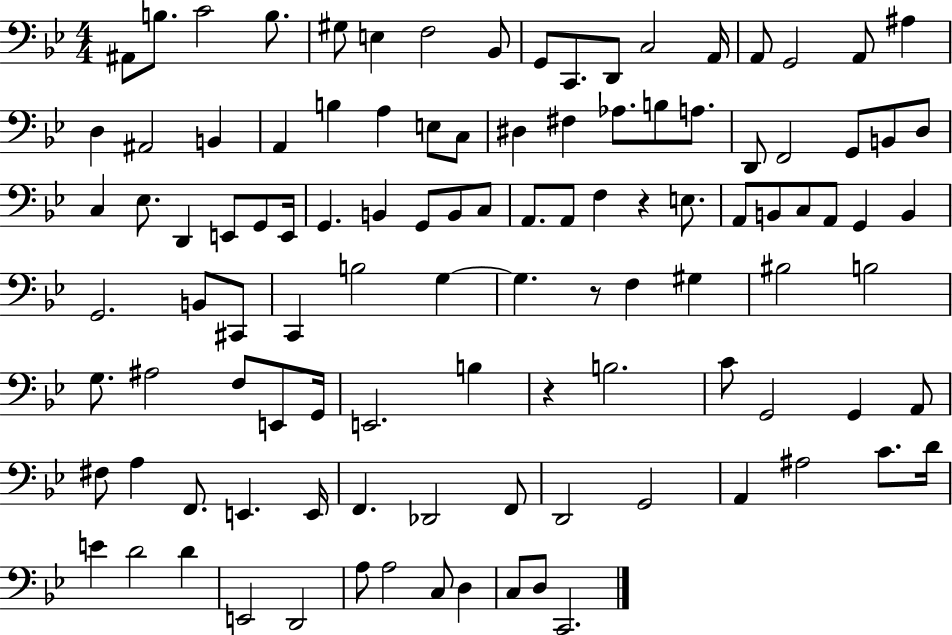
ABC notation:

X:1
T:
M:4/4
L:1/8
K:Bb clef=bass
^A,, =B,3/2 C4 =B,3/2 | ^G, =E,2 F,4 B,, | G,, C,,3/2 D,, C,4 A,,/2 | A,, G,,4 A,, ^A,2 |
D,2 ^A,,4 =B,,2 | A,,2 =B,2 A,2 =E, C, | ^D,2 ^F,2 _A,3/2 =B, =A,3/2 | D,, F,,4 G,, =B,, D, |
C,2 E,3/2 D,,2 =E,, G,, =E,,/2 | G,,3 =B,,2 G,, =B,, C, | A,,3/2 A,, F,2 z2 =E,3/2 | A,, =B,, C, A,, G,,2 =B,,2 |
G,,6 =B,, ^C,, | C,,2 =B,4 G,2- | G,3 z F,2 ^G,2 | ^B,4 =B,4 |
G,3/2 ^A,4 F, =E,, G,,/2 | =E,,6 =B,2 | z2 =B,6 | C G,,4 G,,2 A,, |
^F, A,2 =F,,3/2 =E,,3 =E,,/2 | F,,3 _D,,4 F,, | D,,4 G,,4 | A,,2 ^A,4 C3/2 D/2 |
=E2 D4 D2 | =E,,4 D,,4 | A, A,4 C, D,2 | C, D, C,,6 |]